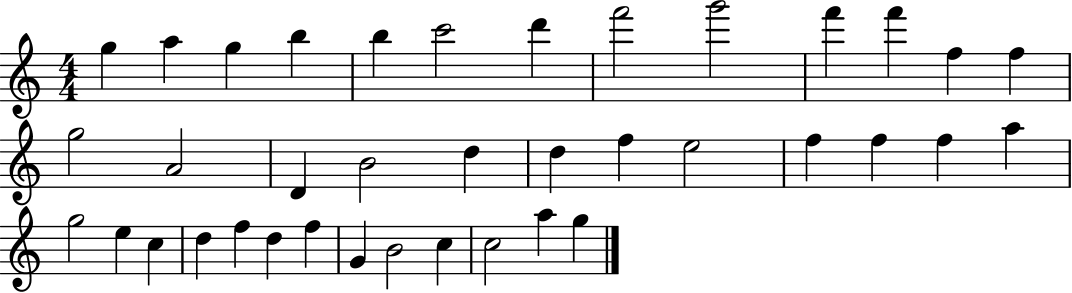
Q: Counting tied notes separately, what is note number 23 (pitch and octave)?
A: F5